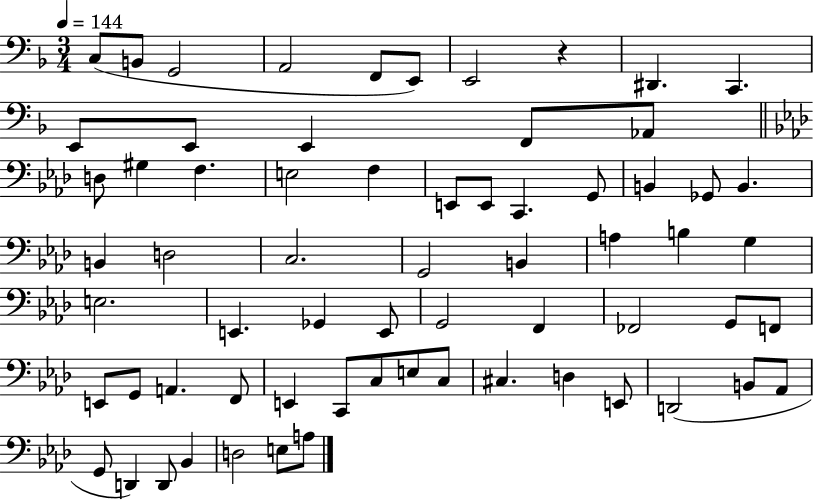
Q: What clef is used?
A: bass